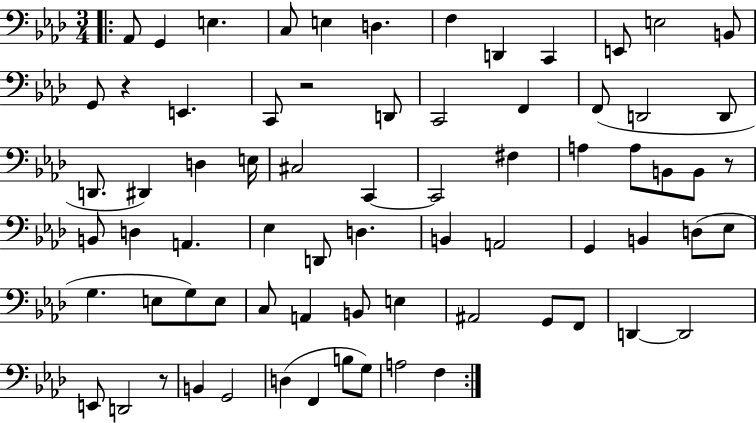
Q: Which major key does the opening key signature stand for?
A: Ab major